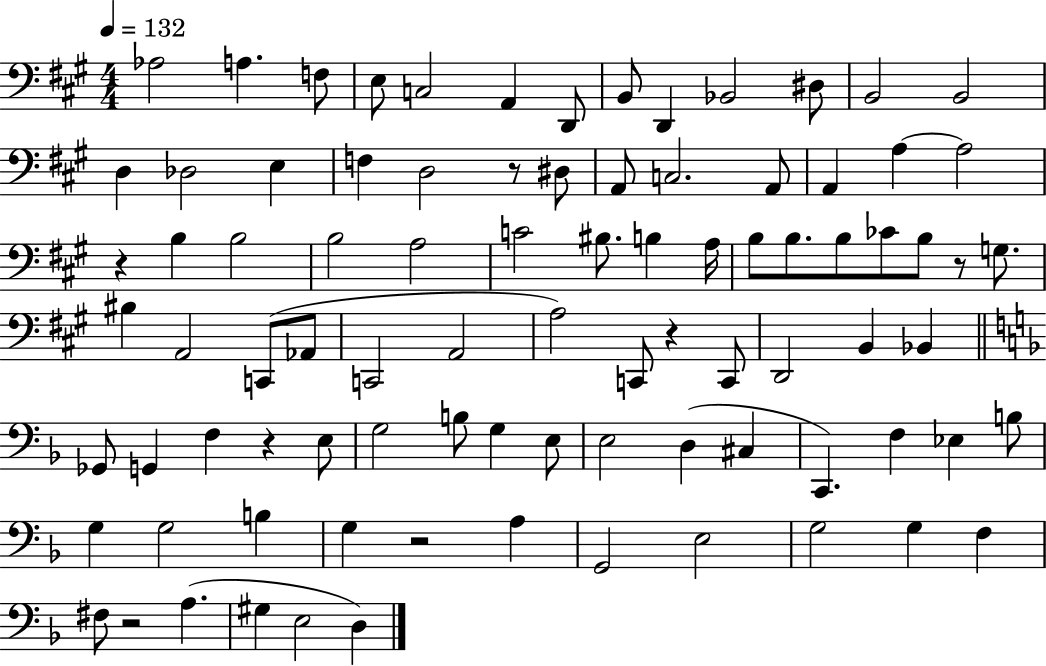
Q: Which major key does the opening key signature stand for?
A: A major